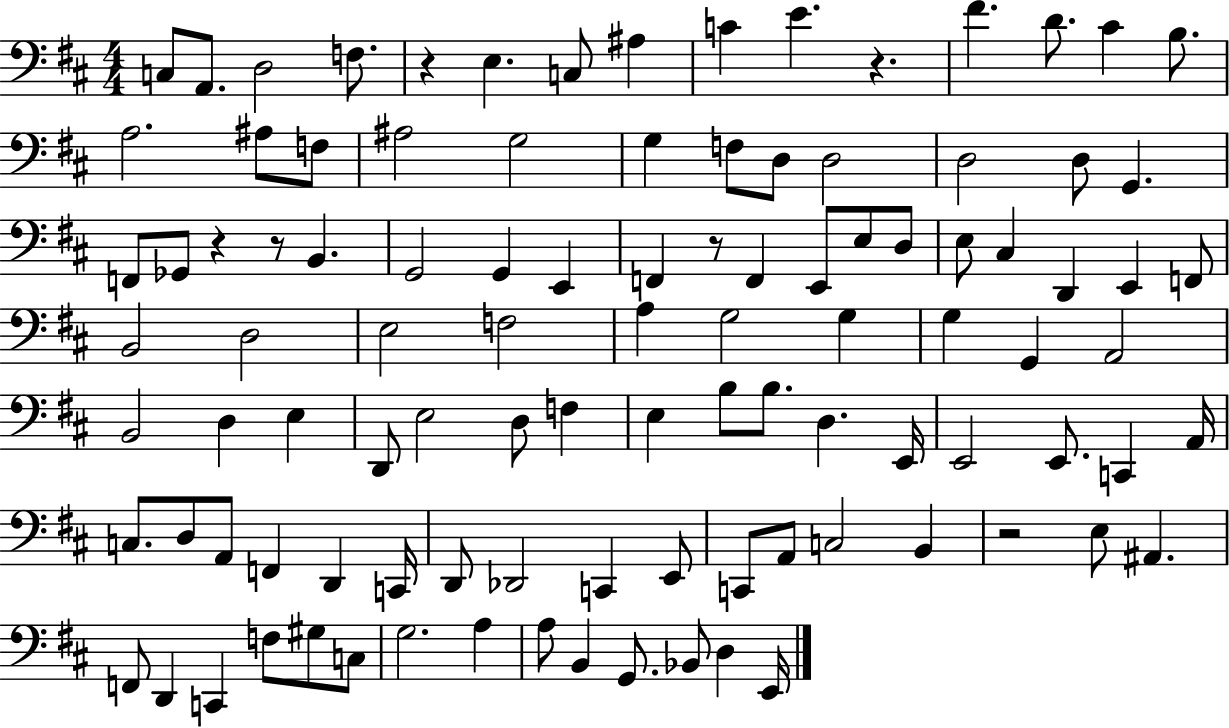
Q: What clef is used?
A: bass